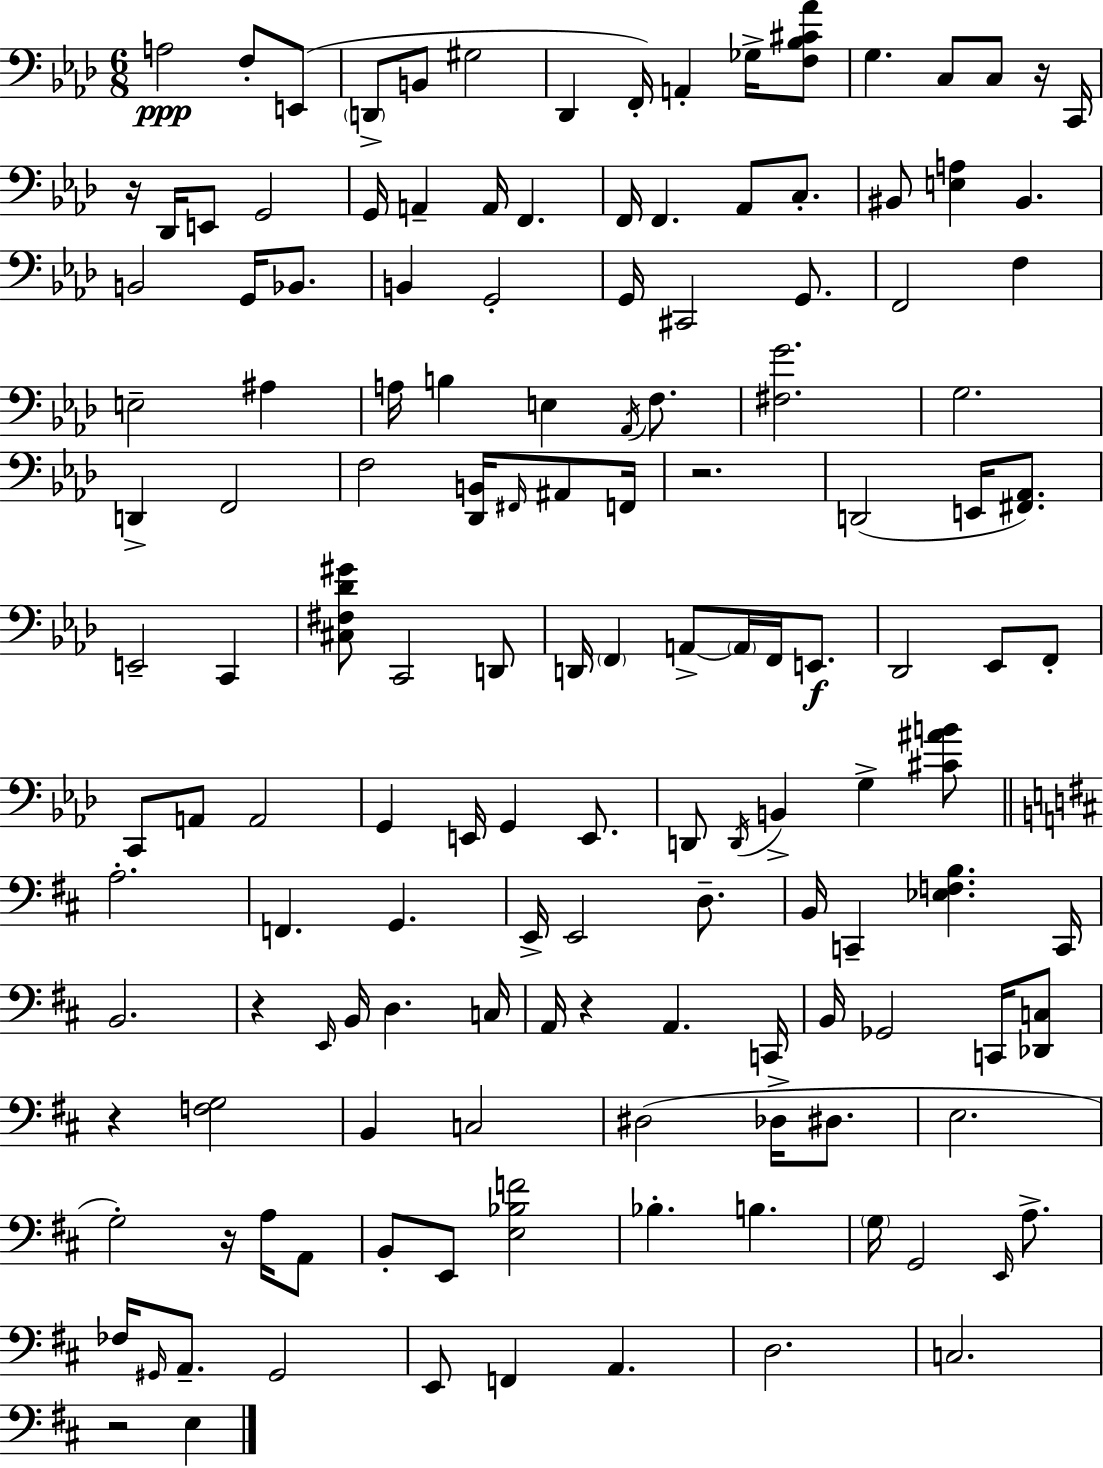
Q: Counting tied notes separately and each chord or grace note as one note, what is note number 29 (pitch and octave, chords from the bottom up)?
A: B#2